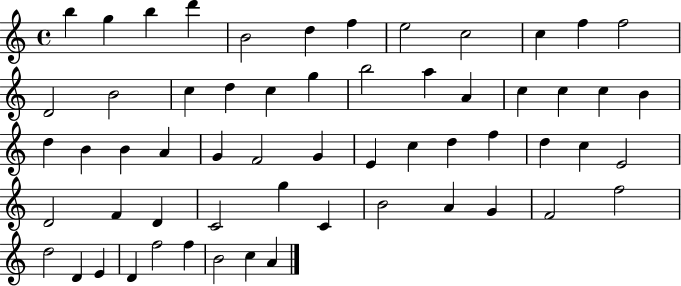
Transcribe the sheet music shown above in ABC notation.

X:1
T:
M:C
L:1/8
K:C
b2 g2 b2 d'2 | B4 d2 f2 | e4 c4 | c2 f2 f4 |
D4 B4 | c2 d2 c2 g2 | b4 a2 A2 | c2 c2 c2 B2 |
d2 B2 B2 A2 | G2 F4 G2 | E2 c2 d2 f2 | d2 c2 E4 |
D4 F2 D2 | C4 g2 C2 | B4 A2 G2 | F4 f4 |
d4 D2 E2 | D2 f4 f2 | B4 c2 A2 |]